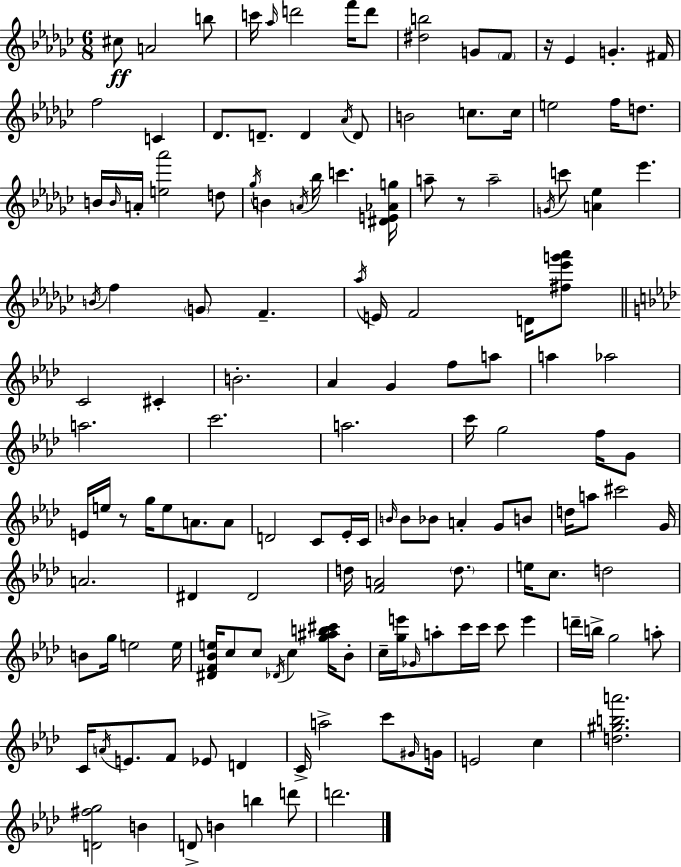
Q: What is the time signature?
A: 6/8